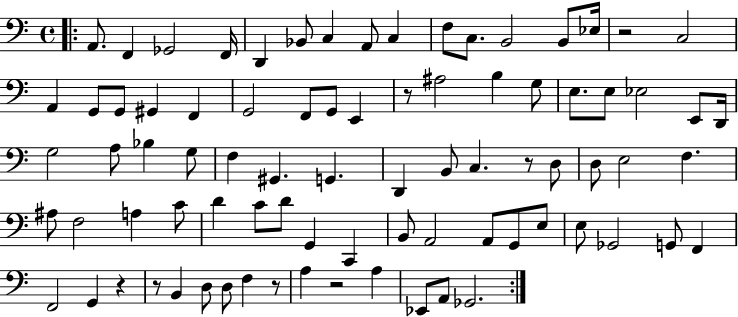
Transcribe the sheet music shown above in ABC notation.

X:1
T:
M:C
L:1/8
K:C clef=bass
|: A,,3/2 F,,2 _G,,4 F,,/2 | D,,2 _B,, C,2 A,, C,2 | F, C,3/2 B,,4 B,, _E,/2 | z4 C,4 |
A,,2 G,, G,, ^G,,2 F,,2 | G,,4 F,, G,, E,,2 | z ^A,4 B,2 G, | E,3/2 E, _E,4 =E,, D,,/2 |
G,4 A, _B,2 G, | F,2 ^G,,3 =G,,3 | D,,2 B,, C,3 z D, | D, E,4 F,3 |
^A, F,4 =A,2 C | D2 C D G,,2 C,,2 | B,, A,,4 A,, G,, E, | E, _G,,4 =G,, F,,2 |
F,,4 G,,2 z2 | z B,,2 D, D, F,2 z | A,2 z4 A,2 | _E,, A,, _G,,6 :|